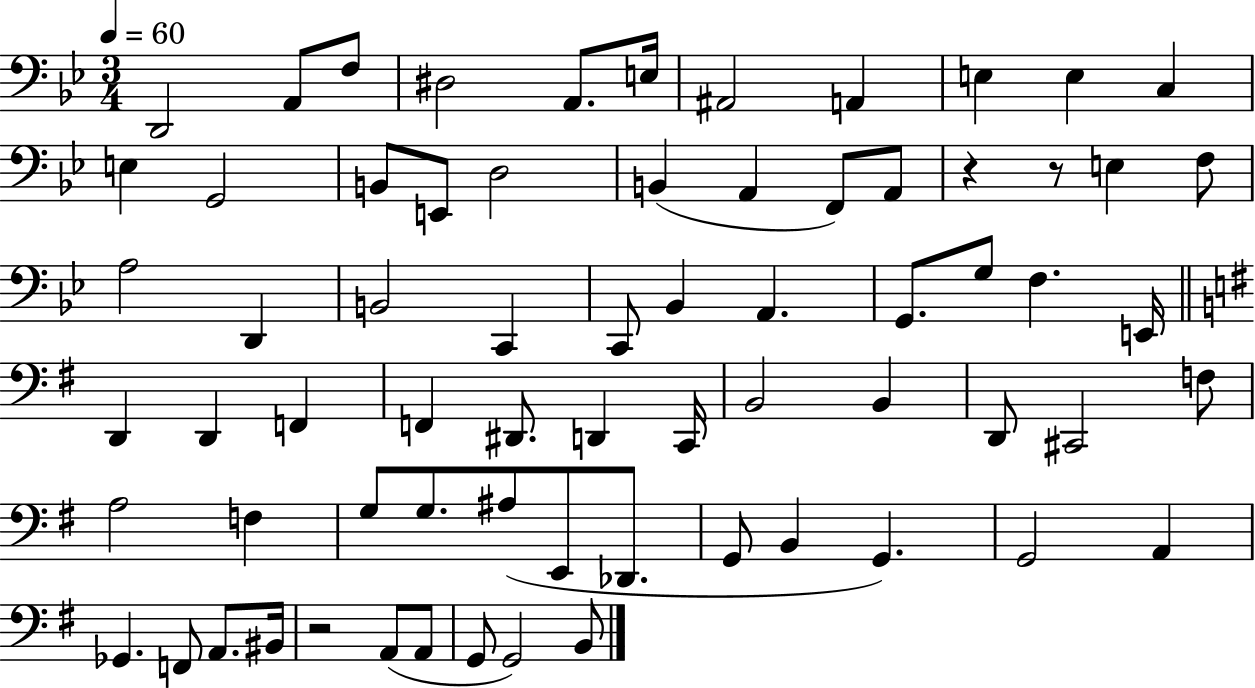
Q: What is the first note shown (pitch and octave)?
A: D2